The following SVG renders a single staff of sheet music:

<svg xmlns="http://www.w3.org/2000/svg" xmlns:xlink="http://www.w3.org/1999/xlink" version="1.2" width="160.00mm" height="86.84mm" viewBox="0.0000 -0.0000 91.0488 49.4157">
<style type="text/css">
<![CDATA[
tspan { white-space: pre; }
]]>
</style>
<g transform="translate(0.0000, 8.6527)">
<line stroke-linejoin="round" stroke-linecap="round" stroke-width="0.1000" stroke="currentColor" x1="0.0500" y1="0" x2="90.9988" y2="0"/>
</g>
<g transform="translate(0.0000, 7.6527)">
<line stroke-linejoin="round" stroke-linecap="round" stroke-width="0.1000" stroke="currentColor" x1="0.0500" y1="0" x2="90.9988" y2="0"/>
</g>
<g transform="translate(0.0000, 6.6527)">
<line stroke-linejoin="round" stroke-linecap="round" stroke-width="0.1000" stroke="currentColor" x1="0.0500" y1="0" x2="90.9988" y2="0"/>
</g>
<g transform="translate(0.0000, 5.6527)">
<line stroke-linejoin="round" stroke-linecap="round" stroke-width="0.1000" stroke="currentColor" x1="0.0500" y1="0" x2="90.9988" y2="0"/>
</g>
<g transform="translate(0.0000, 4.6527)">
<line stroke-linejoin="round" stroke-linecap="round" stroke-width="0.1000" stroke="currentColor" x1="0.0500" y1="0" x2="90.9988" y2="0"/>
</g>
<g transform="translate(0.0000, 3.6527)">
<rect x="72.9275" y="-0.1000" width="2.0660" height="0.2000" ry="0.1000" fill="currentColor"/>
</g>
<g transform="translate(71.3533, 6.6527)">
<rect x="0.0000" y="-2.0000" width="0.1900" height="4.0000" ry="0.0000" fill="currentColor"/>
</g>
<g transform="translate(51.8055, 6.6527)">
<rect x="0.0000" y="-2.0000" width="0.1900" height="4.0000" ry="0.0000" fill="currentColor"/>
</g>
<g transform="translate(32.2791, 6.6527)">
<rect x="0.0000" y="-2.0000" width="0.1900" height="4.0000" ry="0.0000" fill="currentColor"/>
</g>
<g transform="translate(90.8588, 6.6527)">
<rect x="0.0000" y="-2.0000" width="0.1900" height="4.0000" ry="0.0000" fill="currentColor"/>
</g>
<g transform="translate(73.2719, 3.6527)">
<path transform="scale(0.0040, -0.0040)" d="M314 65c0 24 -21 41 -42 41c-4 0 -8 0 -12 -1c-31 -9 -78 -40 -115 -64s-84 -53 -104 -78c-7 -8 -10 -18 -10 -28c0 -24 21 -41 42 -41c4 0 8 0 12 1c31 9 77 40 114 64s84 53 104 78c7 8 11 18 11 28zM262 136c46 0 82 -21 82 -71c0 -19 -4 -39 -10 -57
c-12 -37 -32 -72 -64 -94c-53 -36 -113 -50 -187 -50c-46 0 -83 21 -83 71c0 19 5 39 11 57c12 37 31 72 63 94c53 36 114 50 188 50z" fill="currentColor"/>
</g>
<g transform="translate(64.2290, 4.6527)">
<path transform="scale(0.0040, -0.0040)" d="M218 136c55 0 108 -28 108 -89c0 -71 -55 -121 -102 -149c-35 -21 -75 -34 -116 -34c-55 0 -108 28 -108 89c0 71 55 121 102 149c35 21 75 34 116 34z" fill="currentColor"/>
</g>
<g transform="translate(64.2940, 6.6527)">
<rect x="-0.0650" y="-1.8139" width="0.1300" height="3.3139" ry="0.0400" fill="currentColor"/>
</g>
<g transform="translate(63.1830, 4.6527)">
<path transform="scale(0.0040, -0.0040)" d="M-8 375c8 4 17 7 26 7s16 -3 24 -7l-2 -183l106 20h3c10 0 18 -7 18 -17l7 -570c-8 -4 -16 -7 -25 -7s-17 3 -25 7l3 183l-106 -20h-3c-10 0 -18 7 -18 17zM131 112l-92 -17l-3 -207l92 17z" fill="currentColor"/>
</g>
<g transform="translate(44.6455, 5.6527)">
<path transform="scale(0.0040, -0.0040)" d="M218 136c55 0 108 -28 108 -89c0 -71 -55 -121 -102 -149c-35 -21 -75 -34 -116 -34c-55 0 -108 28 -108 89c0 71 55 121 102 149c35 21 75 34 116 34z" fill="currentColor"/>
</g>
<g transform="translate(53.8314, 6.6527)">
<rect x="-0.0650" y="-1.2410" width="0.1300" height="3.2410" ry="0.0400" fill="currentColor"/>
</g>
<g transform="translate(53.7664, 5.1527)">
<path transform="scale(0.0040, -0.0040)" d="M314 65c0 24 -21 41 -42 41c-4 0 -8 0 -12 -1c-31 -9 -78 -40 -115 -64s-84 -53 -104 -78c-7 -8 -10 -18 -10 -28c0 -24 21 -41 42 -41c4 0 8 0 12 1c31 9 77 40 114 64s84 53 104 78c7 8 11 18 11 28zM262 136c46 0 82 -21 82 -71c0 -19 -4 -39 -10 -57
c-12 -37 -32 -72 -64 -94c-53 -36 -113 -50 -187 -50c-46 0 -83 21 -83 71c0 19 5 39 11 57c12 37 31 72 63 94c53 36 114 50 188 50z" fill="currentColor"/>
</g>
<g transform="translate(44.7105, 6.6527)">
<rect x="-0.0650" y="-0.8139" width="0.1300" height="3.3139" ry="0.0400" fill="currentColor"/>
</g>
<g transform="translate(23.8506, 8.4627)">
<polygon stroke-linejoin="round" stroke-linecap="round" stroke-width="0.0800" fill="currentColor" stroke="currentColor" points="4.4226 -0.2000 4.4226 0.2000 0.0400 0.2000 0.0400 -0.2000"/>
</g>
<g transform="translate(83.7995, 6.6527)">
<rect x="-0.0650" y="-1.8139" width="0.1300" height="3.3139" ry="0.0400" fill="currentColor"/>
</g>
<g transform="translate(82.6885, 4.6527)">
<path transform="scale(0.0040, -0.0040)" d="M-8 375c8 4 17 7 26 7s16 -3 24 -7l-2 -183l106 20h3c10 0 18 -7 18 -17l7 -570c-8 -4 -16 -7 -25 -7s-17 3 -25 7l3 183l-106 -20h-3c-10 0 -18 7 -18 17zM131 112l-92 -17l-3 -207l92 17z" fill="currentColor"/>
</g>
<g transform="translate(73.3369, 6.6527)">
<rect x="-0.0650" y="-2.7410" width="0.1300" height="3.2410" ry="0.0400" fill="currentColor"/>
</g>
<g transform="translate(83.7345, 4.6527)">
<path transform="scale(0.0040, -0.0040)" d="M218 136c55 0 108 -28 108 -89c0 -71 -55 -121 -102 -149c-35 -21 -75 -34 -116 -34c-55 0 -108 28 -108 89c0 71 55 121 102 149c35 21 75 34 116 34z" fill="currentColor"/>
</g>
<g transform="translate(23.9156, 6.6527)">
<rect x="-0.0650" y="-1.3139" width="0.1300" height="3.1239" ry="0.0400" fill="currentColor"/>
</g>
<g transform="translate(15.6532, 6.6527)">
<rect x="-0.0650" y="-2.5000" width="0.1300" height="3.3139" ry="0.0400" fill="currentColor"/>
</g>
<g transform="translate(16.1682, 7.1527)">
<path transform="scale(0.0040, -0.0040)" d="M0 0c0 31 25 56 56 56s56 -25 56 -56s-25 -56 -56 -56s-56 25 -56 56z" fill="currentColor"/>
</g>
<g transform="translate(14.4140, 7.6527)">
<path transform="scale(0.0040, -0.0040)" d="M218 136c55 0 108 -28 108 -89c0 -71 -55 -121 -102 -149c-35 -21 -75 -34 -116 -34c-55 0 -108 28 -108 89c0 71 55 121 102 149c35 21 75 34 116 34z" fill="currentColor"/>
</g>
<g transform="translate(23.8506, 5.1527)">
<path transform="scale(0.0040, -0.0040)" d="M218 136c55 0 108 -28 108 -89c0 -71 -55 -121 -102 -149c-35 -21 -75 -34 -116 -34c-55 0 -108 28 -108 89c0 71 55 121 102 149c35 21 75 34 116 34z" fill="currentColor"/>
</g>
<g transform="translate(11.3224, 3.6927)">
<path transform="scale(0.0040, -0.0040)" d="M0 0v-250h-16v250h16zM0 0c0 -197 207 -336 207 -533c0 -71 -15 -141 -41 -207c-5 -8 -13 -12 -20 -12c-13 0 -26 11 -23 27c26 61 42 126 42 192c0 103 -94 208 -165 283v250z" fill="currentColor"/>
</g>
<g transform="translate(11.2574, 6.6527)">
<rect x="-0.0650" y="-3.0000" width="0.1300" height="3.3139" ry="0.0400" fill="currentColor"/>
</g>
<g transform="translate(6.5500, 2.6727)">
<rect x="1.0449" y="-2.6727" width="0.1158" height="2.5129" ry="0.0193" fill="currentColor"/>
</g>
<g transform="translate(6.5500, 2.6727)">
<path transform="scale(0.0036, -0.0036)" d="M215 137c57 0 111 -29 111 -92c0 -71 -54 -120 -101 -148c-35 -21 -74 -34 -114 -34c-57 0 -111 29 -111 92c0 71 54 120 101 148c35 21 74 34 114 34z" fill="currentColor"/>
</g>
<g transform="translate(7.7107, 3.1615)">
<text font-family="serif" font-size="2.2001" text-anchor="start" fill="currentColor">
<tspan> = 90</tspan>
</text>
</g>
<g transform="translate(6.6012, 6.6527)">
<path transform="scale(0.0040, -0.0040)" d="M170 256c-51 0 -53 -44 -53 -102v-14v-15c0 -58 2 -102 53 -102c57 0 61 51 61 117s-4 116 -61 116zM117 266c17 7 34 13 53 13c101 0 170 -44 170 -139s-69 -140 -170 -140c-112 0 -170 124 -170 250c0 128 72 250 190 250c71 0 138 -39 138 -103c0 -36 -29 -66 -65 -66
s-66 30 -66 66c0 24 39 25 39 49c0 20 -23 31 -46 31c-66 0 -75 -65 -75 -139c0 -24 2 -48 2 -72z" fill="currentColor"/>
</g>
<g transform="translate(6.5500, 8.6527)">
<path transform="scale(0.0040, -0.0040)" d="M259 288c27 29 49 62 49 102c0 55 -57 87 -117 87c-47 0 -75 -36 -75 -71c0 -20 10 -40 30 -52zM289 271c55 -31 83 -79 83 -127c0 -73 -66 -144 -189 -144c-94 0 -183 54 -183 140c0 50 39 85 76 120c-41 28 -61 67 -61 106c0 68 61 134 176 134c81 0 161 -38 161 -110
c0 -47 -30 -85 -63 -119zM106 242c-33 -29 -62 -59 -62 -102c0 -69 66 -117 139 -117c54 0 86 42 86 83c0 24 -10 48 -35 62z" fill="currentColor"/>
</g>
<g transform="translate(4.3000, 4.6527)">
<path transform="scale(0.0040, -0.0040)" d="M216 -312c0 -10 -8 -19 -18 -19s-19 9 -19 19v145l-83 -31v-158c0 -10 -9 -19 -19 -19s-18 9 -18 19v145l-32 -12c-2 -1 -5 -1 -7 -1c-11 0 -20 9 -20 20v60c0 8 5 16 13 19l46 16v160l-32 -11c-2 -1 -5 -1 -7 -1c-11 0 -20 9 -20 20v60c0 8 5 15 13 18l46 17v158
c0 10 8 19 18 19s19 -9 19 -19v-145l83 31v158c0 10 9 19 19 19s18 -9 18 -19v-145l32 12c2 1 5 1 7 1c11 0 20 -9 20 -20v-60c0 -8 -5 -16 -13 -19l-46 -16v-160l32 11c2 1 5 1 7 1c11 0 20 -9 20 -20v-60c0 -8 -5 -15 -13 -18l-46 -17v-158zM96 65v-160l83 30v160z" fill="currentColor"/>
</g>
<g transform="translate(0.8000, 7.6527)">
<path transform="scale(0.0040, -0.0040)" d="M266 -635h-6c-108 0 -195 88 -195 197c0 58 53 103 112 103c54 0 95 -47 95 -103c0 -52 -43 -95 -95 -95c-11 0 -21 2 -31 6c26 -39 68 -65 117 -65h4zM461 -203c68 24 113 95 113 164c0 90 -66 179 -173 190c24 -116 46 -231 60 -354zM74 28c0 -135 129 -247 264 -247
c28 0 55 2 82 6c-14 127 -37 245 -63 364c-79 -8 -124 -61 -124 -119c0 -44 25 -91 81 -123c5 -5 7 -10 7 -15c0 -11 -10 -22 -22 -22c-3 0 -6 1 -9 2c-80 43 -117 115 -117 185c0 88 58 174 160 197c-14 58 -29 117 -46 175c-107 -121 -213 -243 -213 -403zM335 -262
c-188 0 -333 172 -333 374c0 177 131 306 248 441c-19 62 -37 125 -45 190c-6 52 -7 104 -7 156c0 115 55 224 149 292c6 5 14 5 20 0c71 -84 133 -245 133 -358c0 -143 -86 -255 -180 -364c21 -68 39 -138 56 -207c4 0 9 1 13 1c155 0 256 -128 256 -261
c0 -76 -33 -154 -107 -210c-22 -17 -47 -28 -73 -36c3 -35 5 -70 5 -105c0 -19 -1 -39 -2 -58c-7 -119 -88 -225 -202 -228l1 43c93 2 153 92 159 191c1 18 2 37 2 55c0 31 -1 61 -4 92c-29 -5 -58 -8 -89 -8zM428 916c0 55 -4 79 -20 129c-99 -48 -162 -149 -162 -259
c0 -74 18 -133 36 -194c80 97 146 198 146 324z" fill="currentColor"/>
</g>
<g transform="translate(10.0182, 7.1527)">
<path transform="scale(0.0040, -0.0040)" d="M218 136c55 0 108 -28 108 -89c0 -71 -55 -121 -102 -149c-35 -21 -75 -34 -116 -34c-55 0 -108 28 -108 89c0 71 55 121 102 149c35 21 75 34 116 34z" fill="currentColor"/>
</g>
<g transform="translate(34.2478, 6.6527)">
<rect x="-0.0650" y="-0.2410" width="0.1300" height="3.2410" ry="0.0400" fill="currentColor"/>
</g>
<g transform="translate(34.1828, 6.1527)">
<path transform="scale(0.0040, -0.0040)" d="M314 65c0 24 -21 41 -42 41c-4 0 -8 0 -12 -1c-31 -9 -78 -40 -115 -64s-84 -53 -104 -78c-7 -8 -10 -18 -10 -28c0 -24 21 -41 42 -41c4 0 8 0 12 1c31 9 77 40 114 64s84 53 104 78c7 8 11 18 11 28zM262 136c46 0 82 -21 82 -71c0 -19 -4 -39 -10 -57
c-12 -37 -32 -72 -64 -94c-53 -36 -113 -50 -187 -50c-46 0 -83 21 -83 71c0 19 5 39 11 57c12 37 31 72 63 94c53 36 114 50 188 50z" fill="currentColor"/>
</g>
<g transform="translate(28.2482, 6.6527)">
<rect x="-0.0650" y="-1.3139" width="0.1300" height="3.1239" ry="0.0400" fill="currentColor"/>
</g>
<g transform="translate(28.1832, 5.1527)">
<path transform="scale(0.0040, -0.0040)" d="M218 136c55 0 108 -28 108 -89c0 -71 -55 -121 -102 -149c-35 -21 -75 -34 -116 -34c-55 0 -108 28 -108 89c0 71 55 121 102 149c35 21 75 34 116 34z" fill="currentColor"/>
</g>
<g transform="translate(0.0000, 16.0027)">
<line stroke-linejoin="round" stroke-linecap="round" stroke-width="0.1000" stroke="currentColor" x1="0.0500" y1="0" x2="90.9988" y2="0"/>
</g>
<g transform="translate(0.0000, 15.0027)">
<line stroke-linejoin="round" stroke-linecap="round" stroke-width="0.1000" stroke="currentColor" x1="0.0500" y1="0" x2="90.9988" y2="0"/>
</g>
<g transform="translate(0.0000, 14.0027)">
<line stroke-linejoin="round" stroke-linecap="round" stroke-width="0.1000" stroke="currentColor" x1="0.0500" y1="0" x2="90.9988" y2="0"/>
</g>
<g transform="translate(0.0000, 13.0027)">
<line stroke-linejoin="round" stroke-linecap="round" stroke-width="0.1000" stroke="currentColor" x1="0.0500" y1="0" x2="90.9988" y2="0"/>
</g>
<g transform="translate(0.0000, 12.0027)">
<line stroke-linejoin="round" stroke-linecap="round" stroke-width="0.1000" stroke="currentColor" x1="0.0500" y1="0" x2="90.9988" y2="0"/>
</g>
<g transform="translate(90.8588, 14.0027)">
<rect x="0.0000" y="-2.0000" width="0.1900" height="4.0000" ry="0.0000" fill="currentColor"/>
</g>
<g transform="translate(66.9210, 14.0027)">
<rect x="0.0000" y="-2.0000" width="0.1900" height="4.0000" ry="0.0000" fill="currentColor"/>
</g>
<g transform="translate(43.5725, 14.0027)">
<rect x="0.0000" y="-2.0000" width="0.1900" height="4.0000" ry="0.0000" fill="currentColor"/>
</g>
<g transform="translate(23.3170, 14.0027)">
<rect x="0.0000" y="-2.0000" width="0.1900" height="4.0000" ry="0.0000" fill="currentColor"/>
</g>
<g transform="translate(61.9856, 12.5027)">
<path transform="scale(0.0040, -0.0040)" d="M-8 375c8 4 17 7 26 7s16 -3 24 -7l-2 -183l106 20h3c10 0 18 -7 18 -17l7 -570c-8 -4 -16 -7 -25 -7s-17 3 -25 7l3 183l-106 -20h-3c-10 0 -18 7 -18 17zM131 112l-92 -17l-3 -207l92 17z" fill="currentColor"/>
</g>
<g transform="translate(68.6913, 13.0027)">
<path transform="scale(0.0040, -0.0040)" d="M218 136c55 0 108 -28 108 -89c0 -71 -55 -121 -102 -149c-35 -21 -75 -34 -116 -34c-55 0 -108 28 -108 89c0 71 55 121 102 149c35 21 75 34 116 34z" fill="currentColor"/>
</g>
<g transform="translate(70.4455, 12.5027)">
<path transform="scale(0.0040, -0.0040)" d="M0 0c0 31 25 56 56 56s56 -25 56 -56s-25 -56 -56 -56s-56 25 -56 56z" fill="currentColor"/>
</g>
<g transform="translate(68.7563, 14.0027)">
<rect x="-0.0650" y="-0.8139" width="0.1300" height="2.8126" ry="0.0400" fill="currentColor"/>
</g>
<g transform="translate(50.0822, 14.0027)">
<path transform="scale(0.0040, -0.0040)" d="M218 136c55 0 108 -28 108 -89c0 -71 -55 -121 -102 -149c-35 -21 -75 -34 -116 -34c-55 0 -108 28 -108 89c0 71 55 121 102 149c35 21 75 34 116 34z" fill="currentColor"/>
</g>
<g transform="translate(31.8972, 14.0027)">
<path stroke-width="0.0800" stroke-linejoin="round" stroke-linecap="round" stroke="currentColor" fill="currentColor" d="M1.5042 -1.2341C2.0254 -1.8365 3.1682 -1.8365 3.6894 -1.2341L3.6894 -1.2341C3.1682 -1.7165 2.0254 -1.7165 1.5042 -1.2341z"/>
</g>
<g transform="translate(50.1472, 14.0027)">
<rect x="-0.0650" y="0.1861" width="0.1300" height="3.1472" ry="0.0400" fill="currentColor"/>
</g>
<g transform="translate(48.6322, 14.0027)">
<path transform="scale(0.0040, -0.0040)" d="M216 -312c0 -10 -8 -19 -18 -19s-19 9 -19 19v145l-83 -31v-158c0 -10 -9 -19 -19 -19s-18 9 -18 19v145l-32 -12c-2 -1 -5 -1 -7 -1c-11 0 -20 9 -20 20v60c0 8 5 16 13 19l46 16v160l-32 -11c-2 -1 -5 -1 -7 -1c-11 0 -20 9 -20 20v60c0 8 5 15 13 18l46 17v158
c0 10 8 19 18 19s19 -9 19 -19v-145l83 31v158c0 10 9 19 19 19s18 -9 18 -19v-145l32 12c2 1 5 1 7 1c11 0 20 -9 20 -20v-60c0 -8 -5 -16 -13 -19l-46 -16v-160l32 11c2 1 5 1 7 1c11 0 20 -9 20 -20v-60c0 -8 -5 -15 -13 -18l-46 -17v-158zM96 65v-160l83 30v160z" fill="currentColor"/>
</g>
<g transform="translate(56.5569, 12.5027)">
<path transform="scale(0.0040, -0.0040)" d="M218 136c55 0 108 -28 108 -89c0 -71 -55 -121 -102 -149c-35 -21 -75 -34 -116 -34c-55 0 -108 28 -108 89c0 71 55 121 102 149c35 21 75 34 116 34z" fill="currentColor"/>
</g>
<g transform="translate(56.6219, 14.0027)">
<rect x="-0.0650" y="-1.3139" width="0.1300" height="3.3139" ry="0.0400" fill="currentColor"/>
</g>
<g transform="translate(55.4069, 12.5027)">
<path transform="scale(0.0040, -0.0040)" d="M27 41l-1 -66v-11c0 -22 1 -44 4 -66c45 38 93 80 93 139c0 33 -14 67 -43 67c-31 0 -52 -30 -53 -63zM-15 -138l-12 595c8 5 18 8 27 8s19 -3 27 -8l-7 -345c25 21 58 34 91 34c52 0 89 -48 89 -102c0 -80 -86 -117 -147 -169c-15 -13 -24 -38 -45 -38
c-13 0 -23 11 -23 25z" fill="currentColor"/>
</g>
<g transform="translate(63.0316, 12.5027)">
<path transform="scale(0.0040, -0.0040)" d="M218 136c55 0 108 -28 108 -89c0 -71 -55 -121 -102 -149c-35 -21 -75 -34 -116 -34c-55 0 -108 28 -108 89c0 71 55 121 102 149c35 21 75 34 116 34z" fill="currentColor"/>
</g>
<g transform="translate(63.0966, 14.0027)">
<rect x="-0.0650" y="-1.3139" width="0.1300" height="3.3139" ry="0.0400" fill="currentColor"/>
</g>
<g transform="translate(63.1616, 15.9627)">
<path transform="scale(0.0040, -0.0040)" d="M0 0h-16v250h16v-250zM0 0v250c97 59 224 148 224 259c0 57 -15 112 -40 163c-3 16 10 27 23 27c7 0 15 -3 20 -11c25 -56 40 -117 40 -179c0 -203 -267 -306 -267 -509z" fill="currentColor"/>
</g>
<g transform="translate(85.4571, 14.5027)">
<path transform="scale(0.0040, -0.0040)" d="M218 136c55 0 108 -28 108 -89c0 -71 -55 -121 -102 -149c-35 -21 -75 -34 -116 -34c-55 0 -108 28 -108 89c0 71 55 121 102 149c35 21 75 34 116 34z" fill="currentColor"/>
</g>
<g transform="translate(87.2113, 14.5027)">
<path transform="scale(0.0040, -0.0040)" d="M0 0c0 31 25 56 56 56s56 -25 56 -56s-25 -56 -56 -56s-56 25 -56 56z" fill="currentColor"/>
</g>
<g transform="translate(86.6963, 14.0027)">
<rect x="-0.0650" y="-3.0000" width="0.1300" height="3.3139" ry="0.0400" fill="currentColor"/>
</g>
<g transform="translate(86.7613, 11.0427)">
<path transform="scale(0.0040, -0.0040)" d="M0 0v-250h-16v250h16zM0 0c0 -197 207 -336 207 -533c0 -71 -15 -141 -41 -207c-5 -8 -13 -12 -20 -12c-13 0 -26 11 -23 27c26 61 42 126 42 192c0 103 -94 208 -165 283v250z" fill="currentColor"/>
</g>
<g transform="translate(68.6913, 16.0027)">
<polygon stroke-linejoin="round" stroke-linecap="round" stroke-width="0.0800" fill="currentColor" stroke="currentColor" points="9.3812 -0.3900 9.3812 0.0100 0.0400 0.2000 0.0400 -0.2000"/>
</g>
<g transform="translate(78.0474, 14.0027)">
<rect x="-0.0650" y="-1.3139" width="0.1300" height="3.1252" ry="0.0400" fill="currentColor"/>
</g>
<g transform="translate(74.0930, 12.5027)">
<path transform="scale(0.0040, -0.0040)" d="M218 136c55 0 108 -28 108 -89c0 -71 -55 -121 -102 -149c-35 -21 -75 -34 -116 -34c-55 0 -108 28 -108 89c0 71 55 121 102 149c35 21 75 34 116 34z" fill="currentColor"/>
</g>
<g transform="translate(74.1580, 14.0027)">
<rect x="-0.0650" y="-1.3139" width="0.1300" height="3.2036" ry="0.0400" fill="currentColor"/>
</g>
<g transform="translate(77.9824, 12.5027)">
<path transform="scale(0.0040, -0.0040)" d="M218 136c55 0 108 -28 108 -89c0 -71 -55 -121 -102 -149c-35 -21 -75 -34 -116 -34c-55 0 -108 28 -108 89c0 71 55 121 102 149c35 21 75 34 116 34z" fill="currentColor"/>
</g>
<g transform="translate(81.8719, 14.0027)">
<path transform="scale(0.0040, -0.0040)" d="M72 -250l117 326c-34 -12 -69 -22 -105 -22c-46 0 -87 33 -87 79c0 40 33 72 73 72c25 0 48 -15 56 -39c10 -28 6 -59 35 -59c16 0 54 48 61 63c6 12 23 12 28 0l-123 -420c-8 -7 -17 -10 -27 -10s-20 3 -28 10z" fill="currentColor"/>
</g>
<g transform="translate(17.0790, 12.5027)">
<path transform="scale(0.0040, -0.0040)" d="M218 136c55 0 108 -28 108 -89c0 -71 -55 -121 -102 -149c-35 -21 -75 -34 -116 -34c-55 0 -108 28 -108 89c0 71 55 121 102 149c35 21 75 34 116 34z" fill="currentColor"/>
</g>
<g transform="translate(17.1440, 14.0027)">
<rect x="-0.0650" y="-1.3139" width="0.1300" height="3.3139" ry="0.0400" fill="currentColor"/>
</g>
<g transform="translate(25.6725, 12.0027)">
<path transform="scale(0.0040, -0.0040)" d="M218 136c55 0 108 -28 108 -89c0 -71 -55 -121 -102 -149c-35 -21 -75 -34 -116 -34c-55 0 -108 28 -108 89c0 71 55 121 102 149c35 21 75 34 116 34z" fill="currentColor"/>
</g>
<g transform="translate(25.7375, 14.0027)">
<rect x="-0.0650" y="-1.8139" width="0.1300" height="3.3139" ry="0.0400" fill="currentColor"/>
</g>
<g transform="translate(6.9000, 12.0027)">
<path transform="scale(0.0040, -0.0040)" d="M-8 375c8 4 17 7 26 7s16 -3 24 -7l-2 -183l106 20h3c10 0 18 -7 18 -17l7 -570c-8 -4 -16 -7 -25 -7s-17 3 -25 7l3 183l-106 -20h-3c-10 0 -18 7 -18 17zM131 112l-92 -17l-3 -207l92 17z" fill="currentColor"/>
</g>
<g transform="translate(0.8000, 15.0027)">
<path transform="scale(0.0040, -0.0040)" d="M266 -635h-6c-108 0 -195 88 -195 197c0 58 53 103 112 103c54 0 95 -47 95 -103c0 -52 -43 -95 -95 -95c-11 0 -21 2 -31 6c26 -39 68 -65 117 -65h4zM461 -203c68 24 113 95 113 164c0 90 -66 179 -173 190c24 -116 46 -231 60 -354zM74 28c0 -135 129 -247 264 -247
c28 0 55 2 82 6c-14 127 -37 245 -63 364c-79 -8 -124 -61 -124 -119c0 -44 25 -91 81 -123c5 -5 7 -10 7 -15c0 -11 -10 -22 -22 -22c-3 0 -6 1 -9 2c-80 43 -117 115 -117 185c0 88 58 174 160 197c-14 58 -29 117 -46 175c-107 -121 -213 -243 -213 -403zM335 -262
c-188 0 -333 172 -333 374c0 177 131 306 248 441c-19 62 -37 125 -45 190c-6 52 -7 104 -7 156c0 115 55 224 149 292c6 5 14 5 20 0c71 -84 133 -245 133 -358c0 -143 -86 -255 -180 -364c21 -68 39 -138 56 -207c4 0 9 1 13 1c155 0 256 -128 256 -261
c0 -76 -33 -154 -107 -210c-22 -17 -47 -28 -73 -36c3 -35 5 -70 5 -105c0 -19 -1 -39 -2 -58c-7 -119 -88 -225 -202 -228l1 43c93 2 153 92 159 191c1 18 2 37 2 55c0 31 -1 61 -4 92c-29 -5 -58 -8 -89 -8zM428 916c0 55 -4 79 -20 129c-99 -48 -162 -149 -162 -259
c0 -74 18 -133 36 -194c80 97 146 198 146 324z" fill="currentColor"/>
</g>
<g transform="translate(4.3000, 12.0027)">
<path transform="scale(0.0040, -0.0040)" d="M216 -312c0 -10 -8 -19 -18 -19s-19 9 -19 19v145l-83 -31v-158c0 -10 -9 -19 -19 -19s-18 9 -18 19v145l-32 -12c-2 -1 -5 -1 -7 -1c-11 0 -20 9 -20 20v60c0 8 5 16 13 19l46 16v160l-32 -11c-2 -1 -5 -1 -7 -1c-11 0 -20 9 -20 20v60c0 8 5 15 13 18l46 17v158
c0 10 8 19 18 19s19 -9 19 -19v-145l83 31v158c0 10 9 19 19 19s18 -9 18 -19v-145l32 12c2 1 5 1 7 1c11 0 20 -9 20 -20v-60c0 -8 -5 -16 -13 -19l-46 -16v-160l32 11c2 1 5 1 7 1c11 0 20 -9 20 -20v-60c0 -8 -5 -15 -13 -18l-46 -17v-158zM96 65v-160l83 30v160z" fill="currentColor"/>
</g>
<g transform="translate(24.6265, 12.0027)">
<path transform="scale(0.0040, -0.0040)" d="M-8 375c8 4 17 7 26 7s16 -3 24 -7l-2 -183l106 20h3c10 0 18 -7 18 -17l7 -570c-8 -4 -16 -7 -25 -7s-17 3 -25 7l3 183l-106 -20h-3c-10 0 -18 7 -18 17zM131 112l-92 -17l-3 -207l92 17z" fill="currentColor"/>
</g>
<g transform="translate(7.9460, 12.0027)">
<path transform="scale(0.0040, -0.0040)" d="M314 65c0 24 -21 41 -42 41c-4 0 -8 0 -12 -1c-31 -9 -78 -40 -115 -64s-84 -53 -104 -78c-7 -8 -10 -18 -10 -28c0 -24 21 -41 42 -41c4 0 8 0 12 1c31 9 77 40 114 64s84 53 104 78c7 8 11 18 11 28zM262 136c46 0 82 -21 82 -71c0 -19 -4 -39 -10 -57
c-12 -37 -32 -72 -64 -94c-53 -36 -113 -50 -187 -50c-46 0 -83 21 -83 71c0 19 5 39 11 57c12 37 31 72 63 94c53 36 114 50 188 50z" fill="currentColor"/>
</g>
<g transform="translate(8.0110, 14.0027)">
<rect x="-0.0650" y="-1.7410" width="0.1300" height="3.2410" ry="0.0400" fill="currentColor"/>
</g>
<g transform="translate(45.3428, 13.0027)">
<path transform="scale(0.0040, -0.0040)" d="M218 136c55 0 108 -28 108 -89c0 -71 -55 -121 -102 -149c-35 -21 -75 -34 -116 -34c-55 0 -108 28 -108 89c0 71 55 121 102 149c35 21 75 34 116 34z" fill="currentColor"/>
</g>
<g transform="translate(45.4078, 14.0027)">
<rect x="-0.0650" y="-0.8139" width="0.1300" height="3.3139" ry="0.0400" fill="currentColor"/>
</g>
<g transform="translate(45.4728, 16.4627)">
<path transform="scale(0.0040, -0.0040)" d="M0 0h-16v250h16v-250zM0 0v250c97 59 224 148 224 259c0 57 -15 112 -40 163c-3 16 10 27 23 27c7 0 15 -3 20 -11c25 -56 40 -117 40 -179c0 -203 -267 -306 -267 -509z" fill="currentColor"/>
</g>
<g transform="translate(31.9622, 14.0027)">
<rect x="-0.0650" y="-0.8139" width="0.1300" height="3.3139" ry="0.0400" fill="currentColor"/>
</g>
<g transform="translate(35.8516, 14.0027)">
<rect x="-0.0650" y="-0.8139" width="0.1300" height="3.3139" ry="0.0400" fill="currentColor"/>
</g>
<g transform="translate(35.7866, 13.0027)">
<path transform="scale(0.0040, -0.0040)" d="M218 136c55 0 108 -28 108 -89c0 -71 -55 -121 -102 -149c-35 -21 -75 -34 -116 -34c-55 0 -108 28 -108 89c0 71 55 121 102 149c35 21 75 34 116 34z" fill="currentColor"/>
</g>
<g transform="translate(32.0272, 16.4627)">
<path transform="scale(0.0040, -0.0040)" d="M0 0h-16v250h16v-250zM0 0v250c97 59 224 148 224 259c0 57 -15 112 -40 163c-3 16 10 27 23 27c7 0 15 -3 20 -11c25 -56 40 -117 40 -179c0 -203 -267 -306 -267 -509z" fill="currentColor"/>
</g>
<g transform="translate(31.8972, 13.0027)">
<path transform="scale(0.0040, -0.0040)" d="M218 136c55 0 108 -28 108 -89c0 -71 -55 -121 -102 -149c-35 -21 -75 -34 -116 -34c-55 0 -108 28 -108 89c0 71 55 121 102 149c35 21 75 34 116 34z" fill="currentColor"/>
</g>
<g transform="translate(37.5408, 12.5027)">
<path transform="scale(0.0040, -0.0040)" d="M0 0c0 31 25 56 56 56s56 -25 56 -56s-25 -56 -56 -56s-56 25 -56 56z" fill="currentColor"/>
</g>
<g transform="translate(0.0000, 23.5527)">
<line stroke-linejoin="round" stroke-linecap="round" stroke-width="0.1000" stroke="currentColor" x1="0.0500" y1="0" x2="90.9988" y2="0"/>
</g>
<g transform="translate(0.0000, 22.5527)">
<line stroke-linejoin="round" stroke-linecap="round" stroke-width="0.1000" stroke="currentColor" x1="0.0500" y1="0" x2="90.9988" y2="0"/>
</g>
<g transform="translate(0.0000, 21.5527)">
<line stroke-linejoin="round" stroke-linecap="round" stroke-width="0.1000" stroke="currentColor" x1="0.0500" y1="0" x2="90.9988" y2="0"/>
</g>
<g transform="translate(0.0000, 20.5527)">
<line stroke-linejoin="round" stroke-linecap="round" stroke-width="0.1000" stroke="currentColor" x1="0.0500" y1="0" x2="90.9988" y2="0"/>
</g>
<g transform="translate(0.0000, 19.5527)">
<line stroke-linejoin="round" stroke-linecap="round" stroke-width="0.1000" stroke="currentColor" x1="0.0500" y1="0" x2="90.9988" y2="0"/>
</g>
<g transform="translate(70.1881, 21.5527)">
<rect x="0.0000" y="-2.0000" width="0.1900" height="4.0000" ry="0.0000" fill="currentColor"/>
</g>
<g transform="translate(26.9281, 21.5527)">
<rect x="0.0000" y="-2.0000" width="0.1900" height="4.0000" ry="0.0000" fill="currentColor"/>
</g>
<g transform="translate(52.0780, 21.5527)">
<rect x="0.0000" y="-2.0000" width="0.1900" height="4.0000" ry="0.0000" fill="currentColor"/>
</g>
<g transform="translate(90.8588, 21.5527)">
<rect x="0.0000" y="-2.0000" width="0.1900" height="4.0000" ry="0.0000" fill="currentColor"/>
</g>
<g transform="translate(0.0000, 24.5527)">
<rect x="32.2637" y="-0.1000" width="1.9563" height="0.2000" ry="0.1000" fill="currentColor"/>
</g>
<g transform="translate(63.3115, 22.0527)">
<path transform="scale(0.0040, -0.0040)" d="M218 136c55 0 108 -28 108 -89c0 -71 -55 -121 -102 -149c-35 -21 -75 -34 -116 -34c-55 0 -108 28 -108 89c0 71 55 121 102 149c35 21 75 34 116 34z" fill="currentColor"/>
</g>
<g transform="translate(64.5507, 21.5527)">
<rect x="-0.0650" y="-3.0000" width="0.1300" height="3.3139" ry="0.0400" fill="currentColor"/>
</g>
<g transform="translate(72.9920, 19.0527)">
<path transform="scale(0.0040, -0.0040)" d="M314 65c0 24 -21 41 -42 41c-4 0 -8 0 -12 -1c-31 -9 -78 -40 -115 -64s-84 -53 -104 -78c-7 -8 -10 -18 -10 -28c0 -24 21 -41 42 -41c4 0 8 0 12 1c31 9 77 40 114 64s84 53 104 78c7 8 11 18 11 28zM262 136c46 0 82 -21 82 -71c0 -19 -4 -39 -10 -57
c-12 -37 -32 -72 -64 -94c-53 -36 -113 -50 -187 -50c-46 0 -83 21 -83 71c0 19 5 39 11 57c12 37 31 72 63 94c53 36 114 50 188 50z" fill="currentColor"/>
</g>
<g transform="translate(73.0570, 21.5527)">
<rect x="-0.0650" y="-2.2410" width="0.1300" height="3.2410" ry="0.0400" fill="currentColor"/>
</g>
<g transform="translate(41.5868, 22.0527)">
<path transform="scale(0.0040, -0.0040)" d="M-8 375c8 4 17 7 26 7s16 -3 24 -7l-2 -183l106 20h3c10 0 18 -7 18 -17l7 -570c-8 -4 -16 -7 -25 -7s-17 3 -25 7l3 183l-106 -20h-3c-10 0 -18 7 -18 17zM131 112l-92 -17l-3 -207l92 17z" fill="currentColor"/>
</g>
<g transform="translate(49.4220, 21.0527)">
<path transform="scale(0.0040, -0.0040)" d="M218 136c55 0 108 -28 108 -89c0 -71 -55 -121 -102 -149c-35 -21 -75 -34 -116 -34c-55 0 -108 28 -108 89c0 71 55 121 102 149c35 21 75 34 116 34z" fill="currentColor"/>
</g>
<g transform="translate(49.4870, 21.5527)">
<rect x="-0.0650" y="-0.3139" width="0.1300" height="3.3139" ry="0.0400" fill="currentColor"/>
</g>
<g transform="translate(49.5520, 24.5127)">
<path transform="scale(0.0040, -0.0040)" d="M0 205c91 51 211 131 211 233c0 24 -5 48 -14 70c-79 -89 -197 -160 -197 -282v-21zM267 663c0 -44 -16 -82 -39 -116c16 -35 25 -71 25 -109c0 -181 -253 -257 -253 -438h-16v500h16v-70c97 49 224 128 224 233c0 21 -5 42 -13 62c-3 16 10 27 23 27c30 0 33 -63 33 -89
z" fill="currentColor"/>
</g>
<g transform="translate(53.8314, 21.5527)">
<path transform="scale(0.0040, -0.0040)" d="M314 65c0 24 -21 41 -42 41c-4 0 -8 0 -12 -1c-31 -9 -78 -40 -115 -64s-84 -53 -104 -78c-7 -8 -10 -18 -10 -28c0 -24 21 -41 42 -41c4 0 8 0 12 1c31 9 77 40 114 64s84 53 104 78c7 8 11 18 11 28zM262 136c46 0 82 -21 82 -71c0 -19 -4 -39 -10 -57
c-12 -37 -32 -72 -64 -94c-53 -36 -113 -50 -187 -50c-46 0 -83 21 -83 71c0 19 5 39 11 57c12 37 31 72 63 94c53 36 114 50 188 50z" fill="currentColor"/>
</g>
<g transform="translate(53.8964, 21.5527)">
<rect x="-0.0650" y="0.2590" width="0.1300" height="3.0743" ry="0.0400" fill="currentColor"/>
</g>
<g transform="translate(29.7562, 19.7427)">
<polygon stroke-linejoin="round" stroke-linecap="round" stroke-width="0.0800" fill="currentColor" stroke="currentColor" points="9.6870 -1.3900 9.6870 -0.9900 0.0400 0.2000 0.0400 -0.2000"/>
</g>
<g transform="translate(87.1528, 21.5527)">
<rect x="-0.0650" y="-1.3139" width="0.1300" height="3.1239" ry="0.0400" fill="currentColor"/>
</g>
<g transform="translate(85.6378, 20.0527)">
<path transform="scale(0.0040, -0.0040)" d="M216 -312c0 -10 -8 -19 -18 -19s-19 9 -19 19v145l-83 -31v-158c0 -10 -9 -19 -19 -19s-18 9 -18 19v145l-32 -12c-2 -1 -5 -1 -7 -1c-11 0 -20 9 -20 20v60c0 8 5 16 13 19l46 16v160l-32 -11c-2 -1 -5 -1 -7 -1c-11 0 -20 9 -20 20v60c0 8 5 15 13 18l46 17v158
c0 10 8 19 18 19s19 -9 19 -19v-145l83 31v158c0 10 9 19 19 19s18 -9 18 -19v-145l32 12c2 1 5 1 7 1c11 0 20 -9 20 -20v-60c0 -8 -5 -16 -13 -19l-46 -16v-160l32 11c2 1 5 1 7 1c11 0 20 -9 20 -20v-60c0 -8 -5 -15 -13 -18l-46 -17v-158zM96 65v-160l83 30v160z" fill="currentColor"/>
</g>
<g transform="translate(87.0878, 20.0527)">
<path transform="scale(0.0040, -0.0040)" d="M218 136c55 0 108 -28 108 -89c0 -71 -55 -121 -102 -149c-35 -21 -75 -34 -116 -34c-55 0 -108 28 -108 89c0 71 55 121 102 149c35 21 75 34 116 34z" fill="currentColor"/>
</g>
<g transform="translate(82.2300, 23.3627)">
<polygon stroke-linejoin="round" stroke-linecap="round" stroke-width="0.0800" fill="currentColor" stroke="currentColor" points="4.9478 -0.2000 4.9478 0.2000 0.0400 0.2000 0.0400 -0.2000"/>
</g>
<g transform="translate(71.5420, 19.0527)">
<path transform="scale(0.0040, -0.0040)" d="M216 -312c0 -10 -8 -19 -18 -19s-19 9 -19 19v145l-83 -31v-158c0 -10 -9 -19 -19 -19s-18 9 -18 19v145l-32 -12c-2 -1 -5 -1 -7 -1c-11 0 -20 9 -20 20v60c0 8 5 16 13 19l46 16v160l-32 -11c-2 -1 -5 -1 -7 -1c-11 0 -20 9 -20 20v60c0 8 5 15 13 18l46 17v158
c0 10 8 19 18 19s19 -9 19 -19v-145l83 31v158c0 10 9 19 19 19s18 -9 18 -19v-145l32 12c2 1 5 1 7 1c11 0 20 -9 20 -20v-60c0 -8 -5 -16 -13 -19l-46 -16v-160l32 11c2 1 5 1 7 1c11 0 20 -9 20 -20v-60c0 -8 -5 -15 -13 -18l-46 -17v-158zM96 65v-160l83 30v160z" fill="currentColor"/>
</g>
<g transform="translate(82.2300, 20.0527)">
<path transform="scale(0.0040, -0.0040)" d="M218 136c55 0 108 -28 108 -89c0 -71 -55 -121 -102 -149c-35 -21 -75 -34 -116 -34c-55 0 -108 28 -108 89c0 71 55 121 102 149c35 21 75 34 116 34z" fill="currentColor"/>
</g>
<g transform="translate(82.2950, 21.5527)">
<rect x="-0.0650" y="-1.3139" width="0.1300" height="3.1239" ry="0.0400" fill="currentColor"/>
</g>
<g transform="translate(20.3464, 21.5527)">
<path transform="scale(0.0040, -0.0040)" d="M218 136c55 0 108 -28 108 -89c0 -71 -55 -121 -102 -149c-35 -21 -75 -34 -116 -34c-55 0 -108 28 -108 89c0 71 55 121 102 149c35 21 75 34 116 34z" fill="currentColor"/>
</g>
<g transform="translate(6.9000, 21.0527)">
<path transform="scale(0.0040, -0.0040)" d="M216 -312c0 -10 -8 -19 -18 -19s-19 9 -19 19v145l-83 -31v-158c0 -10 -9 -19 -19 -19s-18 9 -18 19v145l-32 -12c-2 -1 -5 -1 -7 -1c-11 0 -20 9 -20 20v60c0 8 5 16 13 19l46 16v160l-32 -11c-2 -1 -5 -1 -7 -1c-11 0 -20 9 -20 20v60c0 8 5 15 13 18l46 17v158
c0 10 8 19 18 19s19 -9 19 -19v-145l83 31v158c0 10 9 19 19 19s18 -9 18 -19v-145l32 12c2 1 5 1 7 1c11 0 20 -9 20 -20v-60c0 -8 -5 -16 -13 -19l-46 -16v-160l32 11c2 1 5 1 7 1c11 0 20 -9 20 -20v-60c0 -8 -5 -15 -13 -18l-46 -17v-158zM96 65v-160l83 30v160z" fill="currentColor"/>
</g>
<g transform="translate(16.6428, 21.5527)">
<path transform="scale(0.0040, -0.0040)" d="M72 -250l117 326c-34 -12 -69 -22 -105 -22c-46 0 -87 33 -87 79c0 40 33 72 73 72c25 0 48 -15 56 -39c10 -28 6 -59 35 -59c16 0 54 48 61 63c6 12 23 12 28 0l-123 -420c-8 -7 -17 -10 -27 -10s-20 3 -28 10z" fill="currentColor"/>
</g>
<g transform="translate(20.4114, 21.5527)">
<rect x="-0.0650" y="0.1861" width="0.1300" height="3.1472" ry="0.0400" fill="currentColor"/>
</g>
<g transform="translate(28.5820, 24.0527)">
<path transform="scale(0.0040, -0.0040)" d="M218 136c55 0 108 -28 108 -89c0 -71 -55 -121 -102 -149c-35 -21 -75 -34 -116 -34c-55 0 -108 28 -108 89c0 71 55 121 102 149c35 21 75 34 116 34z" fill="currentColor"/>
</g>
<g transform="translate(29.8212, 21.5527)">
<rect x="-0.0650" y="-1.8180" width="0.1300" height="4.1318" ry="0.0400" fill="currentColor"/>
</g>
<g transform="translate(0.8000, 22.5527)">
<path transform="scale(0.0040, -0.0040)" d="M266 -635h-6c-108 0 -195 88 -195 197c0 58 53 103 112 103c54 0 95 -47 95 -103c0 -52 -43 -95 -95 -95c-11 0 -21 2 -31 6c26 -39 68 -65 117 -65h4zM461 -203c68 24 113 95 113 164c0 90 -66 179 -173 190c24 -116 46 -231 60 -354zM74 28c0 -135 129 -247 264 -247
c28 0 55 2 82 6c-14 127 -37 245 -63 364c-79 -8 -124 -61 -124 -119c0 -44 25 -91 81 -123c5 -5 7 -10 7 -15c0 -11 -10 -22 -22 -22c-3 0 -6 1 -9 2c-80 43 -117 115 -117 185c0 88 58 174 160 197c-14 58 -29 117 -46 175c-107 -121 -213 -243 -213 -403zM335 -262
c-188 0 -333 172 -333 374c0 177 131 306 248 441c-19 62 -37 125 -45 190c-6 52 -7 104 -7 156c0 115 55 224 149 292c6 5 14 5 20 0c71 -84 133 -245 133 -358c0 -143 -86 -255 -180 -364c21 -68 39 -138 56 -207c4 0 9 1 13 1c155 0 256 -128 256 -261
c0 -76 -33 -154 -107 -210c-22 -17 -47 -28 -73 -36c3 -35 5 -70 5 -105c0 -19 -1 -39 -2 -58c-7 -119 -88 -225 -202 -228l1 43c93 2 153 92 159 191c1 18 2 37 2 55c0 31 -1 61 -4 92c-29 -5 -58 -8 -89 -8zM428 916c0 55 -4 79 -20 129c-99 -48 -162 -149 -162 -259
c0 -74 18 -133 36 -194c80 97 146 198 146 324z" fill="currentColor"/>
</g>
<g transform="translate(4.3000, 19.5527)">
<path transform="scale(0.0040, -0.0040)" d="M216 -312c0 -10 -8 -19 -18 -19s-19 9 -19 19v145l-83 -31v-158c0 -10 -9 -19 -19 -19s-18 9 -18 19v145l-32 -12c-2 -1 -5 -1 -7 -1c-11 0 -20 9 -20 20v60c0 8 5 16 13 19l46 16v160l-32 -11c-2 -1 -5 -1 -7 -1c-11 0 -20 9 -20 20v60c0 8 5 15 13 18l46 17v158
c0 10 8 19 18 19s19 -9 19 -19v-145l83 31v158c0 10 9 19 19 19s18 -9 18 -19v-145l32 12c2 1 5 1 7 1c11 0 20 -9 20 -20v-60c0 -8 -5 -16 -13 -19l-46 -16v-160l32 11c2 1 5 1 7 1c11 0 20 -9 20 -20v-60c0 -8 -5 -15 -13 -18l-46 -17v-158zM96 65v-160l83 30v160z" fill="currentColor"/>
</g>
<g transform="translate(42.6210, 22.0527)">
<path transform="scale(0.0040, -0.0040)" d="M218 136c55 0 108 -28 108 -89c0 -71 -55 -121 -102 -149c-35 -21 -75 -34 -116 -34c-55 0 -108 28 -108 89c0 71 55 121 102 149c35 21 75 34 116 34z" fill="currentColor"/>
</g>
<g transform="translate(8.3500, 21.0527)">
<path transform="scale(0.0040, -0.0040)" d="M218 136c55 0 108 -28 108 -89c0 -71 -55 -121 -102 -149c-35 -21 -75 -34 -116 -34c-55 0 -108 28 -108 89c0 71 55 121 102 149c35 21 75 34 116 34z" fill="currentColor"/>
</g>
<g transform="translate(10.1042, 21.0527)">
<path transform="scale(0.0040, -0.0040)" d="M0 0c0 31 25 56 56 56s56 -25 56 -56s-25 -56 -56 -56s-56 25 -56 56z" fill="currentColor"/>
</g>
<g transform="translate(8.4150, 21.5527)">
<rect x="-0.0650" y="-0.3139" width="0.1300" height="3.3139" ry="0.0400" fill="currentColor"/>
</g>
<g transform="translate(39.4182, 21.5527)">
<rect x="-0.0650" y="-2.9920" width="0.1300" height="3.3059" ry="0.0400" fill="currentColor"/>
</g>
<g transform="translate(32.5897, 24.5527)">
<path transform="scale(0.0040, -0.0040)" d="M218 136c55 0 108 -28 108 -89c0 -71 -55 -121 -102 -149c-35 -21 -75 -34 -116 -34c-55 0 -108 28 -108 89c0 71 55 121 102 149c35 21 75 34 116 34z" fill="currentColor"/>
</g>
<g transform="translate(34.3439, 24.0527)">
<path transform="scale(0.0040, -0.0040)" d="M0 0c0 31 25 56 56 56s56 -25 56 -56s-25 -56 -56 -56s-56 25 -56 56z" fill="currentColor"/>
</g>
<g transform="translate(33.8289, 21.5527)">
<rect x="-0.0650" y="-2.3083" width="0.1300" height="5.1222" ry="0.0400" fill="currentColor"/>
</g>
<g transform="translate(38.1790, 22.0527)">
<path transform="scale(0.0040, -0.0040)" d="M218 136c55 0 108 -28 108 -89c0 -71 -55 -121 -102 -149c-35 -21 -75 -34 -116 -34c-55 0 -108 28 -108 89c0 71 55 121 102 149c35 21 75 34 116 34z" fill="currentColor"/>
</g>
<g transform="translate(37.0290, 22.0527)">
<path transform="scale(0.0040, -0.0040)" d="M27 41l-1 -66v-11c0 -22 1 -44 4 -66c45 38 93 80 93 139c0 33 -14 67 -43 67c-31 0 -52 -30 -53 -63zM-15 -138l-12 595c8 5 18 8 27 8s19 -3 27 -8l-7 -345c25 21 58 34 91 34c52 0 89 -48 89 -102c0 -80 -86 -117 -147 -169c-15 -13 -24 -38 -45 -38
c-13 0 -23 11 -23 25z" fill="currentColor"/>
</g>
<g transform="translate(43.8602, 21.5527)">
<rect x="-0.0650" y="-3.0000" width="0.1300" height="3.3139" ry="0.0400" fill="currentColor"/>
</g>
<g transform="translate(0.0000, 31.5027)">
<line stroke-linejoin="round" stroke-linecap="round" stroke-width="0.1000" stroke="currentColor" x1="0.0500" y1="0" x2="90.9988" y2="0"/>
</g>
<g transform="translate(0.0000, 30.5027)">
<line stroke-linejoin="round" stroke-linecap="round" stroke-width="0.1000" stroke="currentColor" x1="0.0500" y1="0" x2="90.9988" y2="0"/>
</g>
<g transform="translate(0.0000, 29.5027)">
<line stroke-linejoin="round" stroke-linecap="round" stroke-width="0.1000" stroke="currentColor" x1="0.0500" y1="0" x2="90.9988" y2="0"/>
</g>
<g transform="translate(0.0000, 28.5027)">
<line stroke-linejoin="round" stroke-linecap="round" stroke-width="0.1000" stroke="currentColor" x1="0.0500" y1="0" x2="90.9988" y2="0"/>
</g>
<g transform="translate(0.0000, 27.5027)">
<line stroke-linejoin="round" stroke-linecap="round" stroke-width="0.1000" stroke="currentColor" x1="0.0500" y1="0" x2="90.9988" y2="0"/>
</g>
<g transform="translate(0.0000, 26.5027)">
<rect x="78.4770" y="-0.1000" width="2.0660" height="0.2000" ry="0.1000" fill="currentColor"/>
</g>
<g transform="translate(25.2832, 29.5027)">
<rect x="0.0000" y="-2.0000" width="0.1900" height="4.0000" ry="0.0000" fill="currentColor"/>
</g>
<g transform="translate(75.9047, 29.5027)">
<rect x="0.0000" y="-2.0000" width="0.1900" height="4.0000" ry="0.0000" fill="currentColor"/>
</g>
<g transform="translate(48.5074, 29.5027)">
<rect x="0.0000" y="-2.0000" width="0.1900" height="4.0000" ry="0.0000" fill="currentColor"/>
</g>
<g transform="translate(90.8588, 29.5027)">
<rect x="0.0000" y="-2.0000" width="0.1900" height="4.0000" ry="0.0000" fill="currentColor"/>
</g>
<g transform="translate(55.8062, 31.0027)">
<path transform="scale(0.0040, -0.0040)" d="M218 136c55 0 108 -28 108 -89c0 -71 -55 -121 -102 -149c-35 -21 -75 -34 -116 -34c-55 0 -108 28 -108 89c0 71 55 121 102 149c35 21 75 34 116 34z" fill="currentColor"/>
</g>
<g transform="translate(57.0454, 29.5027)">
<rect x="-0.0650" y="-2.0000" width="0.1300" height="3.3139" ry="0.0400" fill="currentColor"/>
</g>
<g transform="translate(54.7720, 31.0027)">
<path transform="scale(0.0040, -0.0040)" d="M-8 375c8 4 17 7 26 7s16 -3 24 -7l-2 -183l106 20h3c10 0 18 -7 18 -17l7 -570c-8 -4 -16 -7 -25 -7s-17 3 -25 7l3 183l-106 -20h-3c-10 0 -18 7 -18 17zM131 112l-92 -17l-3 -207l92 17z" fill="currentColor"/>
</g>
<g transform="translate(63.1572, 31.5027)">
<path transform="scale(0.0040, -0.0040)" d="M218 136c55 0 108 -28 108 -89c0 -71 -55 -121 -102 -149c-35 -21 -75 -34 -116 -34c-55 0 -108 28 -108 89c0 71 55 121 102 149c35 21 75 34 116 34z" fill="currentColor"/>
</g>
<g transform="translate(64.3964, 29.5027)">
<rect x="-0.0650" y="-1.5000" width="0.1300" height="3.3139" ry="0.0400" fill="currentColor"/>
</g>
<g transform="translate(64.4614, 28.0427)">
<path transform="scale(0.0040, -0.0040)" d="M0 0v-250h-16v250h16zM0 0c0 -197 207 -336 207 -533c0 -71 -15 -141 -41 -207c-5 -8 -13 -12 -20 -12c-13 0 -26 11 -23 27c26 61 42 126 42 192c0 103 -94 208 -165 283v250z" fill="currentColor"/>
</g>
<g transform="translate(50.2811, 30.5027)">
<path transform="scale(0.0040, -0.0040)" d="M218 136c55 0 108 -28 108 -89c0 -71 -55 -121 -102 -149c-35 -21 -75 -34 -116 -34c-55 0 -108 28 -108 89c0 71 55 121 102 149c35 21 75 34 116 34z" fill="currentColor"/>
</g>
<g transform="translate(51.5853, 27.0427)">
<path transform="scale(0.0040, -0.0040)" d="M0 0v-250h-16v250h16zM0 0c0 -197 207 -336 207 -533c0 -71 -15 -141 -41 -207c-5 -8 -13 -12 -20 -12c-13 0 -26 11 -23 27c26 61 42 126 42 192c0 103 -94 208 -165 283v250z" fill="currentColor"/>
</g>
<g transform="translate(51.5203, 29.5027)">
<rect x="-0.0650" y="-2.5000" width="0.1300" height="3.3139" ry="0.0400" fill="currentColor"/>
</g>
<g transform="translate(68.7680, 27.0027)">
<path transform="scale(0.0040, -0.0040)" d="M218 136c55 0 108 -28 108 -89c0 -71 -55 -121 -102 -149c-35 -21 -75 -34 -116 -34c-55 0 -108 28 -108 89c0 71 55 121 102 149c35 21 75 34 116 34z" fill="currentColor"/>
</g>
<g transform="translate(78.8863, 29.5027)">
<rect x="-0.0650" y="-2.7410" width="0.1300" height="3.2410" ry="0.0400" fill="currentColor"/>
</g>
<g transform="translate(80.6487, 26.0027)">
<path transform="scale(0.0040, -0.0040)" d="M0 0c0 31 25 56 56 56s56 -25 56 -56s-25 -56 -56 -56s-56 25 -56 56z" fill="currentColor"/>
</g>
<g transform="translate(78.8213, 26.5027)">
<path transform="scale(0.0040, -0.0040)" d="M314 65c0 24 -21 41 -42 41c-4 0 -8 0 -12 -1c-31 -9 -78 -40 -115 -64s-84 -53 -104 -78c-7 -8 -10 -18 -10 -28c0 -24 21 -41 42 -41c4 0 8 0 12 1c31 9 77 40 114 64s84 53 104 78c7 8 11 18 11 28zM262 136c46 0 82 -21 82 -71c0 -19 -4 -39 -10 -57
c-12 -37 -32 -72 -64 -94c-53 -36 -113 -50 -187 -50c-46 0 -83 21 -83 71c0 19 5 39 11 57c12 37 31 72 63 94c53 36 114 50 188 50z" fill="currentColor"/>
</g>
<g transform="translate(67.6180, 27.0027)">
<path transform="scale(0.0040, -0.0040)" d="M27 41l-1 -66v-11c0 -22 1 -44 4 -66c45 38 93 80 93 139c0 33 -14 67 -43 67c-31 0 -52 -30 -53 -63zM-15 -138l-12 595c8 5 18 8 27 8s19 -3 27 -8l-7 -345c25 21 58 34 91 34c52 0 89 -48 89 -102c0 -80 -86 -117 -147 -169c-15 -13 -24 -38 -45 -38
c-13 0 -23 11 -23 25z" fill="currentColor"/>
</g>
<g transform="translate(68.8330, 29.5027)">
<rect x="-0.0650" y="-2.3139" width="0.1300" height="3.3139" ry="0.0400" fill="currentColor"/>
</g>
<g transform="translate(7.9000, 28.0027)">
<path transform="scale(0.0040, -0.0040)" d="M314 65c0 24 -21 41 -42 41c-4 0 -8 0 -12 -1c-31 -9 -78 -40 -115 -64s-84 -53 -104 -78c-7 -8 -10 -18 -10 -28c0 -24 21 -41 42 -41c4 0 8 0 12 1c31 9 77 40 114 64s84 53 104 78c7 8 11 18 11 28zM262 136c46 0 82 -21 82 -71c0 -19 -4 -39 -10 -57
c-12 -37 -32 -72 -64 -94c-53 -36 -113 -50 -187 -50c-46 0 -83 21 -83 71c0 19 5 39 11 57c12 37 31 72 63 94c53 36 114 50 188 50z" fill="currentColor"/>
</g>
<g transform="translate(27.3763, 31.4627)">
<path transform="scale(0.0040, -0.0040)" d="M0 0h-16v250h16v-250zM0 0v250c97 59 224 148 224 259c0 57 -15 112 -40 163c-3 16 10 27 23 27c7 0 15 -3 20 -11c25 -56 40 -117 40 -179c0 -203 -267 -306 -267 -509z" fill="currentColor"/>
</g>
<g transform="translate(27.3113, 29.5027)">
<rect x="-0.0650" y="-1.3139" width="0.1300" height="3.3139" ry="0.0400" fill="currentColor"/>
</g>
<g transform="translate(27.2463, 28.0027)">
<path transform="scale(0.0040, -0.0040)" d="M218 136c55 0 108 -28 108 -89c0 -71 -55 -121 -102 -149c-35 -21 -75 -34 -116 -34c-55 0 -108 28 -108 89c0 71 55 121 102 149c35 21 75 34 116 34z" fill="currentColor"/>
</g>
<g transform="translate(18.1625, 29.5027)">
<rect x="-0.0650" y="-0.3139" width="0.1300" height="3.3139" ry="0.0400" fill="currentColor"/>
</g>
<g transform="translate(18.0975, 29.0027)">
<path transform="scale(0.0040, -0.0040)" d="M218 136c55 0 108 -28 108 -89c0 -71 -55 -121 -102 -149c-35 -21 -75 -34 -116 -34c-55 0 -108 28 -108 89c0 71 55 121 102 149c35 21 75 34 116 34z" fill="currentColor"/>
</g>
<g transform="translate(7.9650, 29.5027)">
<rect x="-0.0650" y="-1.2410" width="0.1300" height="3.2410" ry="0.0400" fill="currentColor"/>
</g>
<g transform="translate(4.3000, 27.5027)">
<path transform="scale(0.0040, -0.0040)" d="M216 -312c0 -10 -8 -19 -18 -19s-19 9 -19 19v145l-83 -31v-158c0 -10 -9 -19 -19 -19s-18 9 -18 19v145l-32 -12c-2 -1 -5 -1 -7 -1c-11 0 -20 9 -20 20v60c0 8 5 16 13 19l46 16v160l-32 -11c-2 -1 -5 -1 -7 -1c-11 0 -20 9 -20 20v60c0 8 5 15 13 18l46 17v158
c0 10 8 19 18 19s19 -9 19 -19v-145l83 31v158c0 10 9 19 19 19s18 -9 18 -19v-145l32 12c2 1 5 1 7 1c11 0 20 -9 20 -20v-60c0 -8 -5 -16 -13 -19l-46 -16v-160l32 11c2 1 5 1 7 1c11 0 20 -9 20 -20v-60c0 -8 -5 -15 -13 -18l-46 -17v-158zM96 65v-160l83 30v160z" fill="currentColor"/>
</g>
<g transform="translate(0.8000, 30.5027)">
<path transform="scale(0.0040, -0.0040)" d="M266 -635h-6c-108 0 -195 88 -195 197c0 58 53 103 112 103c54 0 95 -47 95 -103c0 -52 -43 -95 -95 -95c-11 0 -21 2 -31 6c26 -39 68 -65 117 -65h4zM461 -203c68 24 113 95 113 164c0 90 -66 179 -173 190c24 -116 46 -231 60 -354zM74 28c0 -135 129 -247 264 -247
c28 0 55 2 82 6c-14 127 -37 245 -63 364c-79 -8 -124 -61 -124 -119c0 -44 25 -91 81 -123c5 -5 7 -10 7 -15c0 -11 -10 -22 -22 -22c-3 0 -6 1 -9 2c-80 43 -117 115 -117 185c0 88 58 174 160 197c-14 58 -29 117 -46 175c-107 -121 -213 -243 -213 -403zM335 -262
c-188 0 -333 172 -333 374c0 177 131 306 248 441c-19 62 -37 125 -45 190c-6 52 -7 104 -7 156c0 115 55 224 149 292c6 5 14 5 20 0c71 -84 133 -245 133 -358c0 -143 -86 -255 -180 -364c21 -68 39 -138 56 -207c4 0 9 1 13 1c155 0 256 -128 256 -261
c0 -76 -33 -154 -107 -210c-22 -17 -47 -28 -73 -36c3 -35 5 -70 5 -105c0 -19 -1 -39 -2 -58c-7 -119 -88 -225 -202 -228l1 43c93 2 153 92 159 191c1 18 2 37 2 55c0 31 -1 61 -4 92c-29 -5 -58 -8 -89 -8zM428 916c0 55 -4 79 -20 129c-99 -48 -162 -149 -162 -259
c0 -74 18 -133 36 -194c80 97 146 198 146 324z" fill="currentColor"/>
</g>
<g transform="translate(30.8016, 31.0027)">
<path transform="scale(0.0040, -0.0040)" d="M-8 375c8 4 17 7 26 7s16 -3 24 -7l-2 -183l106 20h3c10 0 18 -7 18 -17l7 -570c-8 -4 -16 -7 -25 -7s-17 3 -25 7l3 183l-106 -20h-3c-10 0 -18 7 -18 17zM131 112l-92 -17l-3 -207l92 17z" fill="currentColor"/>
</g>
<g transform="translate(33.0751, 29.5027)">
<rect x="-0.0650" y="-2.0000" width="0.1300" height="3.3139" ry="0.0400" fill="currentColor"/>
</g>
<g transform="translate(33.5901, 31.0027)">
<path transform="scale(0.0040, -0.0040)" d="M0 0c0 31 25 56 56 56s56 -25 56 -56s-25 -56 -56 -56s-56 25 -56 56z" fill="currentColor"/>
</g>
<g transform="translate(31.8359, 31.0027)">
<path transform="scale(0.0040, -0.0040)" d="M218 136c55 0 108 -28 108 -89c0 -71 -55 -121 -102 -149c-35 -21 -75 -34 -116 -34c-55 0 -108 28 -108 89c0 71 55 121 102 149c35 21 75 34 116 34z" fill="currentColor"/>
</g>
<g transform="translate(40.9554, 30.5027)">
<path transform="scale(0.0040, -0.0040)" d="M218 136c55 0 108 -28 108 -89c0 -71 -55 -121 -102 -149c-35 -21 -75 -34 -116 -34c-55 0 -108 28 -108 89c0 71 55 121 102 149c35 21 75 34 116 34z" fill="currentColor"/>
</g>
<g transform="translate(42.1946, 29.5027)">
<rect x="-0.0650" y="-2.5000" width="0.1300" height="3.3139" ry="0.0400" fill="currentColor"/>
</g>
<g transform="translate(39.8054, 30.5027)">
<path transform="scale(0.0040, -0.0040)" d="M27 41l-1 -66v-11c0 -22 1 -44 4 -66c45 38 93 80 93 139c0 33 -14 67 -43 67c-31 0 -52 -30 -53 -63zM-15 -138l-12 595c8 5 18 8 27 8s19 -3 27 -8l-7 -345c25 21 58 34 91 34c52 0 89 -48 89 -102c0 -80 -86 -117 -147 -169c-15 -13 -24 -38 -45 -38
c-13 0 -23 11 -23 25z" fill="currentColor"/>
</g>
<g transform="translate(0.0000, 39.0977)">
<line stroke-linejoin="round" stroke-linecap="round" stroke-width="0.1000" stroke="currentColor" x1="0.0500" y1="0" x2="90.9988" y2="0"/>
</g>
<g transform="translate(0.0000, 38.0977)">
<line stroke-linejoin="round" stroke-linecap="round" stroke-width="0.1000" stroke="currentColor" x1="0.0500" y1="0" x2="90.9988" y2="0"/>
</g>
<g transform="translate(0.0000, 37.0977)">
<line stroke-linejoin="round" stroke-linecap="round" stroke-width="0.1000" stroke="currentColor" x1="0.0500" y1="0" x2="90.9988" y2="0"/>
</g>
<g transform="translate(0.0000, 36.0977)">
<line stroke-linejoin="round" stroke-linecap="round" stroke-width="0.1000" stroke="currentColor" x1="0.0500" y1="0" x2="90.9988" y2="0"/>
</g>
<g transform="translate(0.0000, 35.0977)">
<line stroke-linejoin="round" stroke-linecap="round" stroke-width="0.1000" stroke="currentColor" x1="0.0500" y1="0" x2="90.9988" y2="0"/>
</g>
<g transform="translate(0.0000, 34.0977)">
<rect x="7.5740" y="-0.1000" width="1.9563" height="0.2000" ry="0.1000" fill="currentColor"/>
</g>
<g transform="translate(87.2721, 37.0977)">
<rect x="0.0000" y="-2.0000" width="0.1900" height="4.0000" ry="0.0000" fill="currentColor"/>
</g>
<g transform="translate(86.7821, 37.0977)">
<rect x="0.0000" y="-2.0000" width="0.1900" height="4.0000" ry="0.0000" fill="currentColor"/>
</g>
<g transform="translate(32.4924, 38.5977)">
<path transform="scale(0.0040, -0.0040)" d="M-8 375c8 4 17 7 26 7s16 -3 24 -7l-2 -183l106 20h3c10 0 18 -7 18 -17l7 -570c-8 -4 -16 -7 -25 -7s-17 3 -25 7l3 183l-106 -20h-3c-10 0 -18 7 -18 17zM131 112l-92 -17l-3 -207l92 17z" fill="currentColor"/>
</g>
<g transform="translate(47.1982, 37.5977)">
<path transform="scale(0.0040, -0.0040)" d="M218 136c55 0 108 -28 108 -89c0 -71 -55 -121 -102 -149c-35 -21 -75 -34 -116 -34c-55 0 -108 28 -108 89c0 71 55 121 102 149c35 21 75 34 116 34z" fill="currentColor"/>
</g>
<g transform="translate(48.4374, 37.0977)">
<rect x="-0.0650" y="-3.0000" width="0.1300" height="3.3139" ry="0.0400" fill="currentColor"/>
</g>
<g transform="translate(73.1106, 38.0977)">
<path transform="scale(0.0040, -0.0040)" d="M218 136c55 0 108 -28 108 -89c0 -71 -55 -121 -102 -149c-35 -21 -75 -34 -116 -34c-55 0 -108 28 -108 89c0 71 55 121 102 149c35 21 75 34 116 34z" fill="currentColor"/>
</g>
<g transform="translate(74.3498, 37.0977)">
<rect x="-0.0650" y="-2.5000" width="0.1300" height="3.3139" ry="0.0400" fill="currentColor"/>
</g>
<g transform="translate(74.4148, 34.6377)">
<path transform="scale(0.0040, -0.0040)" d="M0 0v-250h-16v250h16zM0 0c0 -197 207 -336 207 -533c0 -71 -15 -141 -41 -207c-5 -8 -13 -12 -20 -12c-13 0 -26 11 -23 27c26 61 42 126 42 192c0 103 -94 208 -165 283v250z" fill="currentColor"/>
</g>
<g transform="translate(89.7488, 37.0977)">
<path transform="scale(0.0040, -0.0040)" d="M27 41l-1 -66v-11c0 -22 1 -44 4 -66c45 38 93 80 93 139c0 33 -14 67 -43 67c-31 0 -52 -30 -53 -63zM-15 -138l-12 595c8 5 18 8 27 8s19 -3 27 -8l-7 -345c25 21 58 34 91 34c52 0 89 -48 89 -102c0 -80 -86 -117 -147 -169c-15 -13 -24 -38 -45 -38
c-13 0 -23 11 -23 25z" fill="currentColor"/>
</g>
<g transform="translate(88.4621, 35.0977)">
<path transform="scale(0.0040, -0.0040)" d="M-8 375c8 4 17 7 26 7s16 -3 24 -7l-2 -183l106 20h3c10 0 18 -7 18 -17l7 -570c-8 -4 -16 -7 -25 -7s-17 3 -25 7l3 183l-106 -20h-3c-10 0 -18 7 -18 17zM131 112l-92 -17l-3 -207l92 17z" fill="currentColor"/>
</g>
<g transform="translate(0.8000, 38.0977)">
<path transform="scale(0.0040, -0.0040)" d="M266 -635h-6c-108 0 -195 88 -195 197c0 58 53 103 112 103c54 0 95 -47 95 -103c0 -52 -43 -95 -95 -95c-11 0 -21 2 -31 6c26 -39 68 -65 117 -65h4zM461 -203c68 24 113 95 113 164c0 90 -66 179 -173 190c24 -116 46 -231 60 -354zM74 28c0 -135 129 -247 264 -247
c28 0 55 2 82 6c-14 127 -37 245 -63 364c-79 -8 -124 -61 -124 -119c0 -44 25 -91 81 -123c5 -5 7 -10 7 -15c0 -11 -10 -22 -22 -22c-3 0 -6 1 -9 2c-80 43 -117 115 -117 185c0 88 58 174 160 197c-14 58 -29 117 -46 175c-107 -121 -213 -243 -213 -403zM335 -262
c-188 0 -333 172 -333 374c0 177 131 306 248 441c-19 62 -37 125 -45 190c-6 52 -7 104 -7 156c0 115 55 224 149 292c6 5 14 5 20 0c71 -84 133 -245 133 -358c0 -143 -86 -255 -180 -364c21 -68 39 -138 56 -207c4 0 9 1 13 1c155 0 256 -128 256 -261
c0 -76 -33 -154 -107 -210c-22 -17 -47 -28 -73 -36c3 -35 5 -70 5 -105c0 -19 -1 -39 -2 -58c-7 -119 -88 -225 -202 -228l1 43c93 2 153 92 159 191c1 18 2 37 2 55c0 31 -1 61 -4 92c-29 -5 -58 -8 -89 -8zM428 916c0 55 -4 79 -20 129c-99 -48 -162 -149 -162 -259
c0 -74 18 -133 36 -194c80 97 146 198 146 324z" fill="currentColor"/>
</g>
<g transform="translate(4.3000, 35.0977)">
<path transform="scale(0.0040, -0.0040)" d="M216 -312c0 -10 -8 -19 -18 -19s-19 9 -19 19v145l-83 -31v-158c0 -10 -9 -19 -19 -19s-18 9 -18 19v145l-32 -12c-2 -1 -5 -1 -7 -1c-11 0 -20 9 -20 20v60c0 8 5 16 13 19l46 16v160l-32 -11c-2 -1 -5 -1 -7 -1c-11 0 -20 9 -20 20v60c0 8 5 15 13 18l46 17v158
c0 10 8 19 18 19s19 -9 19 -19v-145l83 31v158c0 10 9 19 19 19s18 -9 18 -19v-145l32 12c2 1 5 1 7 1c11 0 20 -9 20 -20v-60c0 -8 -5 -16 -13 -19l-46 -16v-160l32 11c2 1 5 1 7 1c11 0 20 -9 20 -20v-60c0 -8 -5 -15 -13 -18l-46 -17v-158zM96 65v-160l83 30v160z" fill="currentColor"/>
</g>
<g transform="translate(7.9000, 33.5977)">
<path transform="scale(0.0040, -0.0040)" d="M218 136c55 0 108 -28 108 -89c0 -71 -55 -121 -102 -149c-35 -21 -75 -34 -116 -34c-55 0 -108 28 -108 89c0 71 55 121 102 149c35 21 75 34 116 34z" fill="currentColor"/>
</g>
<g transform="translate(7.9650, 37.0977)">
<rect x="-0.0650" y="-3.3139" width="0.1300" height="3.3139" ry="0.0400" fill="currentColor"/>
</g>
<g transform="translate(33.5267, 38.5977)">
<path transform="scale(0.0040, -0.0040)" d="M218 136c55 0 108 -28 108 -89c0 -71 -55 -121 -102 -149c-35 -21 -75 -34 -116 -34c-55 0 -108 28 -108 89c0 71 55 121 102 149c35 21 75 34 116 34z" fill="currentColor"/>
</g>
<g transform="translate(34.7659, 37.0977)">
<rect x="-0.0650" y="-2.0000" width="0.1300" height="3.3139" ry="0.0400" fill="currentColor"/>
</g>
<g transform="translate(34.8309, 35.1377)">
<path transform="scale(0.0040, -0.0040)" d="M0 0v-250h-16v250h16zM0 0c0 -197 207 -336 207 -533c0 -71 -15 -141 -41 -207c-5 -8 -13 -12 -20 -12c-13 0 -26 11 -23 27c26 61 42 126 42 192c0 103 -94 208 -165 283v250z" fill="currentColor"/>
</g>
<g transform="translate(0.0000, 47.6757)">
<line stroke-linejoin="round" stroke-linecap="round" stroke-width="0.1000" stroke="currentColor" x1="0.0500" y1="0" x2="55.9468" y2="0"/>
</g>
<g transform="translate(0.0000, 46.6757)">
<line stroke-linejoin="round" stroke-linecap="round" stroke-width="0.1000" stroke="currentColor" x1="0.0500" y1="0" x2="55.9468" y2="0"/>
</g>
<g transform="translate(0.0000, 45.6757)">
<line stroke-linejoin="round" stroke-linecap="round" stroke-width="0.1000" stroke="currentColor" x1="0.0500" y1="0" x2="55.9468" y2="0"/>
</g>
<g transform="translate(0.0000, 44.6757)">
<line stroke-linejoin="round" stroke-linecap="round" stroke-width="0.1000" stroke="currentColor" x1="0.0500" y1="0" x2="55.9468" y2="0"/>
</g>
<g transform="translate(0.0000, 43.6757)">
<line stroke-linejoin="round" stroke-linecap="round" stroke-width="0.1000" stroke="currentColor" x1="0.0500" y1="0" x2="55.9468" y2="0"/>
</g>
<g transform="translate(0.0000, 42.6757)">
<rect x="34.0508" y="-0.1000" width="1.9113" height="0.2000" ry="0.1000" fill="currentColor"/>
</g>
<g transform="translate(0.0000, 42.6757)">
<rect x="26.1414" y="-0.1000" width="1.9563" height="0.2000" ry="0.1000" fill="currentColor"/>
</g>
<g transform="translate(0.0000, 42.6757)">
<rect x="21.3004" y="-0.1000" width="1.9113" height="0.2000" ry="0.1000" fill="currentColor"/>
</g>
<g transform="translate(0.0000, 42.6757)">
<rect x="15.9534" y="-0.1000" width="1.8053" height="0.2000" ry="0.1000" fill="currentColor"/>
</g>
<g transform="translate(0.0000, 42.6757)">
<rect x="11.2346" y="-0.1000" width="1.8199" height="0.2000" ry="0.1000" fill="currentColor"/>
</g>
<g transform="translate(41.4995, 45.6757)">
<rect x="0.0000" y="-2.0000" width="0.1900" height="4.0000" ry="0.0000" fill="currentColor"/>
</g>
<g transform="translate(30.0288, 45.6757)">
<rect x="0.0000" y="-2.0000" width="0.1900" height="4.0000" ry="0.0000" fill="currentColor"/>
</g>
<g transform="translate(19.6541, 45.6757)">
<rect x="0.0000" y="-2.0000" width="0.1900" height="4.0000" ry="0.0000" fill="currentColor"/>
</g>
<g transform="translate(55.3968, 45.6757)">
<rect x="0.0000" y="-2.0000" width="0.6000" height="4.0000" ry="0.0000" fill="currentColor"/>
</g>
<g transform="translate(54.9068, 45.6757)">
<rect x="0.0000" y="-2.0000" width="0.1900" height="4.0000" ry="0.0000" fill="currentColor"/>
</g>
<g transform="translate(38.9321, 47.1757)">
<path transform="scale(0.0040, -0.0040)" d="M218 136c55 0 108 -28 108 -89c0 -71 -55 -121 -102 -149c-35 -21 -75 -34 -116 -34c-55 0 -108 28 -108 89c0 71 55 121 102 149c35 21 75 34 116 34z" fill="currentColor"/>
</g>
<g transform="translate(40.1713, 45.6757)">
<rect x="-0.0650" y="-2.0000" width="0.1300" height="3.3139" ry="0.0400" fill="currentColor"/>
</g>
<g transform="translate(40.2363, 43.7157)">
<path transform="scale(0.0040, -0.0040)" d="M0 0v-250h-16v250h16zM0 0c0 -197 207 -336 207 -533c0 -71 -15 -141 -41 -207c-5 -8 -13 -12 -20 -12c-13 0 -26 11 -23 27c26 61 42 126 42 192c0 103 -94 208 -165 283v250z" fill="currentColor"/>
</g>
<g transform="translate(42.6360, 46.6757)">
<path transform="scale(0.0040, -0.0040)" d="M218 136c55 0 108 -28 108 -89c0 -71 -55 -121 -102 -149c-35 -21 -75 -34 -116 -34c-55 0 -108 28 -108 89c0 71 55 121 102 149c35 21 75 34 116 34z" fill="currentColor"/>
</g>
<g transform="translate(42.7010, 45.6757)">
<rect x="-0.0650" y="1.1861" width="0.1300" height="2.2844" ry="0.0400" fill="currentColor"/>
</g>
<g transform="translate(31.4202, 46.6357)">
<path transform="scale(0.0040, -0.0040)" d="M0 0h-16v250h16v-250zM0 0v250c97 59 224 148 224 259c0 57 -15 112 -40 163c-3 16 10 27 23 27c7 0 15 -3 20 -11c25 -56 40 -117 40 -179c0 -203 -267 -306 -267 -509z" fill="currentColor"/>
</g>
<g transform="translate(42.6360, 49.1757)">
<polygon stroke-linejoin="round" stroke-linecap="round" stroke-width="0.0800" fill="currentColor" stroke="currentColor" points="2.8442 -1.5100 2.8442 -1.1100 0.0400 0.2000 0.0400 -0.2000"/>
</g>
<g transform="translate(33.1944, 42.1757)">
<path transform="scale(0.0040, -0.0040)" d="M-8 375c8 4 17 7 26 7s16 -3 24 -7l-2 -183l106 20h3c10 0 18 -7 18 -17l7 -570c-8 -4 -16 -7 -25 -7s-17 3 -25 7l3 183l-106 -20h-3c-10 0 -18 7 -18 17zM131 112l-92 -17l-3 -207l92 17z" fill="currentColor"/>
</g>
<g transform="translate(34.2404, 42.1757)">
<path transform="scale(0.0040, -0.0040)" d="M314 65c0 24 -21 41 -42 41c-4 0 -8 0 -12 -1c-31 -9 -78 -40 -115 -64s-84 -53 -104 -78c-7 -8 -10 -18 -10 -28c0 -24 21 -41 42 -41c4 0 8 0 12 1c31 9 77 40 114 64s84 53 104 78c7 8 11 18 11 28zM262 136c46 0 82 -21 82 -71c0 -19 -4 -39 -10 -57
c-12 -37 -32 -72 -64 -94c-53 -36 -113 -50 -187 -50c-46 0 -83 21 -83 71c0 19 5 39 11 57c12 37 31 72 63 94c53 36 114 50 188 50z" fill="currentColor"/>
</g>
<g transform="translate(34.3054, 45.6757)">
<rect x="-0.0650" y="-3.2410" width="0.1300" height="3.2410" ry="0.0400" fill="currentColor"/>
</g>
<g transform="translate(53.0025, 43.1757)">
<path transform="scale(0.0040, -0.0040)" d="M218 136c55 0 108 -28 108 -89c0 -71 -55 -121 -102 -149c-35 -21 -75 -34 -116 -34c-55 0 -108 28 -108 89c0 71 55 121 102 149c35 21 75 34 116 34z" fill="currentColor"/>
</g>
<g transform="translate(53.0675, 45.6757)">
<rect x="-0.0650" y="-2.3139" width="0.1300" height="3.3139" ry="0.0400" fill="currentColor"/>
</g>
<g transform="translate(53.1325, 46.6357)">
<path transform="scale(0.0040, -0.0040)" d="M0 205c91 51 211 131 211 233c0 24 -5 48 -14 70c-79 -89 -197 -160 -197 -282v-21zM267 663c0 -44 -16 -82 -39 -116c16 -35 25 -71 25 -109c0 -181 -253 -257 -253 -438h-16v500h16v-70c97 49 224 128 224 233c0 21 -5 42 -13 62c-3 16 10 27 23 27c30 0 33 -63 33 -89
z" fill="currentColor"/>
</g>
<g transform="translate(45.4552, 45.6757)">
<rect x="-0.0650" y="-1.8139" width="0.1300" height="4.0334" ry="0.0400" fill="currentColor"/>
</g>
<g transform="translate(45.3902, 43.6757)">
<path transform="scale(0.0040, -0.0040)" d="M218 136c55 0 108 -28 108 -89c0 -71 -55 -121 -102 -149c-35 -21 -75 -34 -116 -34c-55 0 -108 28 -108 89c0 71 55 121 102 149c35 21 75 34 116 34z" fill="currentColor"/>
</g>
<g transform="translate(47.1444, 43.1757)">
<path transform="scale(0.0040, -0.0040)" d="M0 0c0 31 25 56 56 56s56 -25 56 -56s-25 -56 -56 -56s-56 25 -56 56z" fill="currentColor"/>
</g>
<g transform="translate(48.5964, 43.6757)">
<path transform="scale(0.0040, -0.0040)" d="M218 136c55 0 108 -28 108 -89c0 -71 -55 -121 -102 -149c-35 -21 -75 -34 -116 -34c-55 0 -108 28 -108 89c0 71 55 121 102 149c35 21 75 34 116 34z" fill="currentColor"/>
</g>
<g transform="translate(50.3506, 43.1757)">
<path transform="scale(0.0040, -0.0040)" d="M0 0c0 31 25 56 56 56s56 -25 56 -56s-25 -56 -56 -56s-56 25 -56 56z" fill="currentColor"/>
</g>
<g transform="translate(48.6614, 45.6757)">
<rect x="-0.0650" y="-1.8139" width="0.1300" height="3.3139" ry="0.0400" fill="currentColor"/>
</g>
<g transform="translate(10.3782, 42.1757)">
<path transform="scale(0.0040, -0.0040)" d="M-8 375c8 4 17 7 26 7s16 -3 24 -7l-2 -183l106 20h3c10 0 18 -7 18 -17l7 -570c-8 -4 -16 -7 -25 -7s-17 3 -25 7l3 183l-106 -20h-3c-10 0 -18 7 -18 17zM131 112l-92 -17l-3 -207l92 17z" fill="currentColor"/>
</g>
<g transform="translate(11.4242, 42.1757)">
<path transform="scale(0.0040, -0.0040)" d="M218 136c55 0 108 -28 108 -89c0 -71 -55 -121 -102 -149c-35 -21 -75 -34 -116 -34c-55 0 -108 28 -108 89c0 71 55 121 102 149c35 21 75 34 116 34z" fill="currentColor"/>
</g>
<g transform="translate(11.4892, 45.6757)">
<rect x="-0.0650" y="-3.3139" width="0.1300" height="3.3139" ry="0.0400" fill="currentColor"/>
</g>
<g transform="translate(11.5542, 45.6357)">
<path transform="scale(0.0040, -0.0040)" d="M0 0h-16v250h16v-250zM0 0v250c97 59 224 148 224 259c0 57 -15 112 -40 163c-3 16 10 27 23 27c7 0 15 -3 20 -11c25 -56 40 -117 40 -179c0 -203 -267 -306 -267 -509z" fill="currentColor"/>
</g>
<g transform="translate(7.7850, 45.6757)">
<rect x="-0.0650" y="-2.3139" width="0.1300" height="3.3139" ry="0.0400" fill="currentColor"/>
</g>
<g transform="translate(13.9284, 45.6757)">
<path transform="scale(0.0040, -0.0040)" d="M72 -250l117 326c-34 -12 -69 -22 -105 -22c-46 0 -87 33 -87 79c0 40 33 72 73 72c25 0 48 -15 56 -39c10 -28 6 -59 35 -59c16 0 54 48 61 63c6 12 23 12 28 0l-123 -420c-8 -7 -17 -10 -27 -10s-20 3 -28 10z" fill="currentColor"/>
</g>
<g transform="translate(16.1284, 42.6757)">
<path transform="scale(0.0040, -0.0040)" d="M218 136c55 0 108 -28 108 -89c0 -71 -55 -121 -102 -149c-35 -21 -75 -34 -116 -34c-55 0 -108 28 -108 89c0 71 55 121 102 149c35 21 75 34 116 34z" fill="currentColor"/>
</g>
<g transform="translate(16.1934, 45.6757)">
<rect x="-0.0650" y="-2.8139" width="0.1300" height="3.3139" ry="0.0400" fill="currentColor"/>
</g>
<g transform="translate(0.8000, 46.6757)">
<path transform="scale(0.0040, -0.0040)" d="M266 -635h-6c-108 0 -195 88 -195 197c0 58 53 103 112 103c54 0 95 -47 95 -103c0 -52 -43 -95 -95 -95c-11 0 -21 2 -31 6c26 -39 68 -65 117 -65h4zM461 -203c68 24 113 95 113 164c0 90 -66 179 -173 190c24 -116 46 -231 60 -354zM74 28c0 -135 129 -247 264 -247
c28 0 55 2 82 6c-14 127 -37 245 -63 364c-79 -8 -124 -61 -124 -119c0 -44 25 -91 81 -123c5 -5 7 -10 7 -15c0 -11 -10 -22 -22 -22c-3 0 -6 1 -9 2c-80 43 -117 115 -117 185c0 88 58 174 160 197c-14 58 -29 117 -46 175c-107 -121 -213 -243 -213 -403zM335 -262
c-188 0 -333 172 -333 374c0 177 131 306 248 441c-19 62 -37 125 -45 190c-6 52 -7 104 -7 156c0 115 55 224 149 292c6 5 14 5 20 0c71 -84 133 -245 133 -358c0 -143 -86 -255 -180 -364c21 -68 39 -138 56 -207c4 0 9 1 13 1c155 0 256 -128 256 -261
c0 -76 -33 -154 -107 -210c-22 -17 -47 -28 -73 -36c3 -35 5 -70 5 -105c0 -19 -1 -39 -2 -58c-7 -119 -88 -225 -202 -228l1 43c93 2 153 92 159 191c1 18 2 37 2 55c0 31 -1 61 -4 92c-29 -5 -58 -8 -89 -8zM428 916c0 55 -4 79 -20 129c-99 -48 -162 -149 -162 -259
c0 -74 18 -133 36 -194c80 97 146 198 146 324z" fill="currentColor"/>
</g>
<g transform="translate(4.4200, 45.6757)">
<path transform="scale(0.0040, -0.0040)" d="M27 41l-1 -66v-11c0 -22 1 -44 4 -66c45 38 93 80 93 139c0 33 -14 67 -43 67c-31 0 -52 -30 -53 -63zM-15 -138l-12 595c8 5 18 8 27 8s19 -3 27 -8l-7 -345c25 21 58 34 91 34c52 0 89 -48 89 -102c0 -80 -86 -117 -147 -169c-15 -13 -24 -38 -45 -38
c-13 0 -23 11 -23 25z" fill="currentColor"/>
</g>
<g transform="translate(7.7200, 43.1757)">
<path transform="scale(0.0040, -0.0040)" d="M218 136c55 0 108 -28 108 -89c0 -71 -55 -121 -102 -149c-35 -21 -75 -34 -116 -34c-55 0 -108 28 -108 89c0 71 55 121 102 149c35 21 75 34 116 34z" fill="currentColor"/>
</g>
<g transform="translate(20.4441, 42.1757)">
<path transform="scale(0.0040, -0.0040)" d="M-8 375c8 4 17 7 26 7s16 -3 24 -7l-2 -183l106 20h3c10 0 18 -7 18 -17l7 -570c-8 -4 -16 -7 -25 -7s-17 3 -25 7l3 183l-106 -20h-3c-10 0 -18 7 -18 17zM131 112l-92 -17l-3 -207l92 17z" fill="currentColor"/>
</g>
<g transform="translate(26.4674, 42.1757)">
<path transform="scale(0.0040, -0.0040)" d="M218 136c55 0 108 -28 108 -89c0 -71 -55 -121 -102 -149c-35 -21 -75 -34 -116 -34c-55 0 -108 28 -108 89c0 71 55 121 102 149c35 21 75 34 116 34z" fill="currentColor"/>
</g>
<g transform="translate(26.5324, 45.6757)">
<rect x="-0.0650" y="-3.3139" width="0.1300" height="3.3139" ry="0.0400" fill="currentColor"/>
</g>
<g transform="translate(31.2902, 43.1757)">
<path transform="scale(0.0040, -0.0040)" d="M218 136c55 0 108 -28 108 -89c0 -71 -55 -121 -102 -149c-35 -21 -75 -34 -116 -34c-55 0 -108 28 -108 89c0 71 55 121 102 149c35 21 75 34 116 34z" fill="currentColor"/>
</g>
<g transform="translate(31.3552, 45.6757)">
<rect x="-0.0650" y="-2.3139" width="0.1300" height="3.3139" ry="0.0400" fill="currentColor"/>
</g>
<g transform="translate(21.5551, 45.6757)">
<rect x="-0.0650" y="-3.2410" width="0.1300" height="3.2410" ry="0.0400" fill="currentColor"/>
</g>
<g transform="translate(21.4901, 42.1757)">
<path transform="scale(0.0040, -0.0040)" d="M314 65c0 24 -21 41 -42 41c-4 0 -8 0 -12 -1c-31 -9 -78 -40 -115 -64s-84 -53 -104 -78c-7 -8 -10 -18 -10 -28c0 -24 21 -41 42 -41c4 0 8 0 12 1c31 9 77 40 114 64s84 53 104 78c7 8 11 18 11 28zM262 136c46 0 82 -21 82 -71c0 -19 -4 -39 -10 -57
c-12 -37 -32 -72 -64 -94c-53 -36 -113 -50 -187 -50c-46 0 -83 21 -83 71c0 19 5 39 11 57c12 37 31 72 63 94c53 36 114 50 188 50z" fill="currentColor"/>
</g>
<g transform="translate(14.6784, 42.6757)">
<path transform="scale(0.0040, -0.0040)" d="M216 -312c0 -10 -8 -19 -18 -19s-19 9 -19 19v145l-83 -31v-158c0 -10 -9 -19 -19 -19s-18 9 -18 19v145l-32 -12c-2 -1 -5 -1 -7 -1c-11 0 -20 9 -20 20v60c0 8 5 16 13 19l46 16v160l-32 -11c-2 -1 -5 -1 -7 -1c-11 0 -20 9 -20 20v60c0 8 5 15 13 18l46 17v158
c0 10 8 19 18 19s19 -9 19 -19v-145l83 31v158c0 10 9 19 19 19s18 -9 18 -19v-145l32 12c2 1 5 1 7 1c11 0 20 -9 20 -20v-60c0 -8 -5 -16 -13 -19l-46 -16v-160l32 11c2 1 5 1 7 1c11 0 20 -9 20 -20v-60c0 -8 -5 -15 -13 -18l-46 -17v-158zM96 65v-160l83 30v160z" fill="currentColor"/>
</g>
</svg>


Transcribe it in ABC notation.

X:1
T:
M:6/8
L:1/8
Q:1/4=90
K:G
A G3 e e | c4 d2 | e4 =f2 | a4 =f2 |
=f4 e2 | =f2 d- d3 | d ^B2 _e2 =e | d3/2 e e z A3/2 |
^c3 z B2 | D C3/2 _A =A2 c/2 | B4 A2 | ^g4 e ^e |
e4 c2 | e =F3 _G2 | G =F2 E _g2 | a6 |
b2 =F A2 G ||
K:F
g2 =b z ^a2 | =b4 =b2 | g =b4 F | G f3/2 f3 g/2 |]